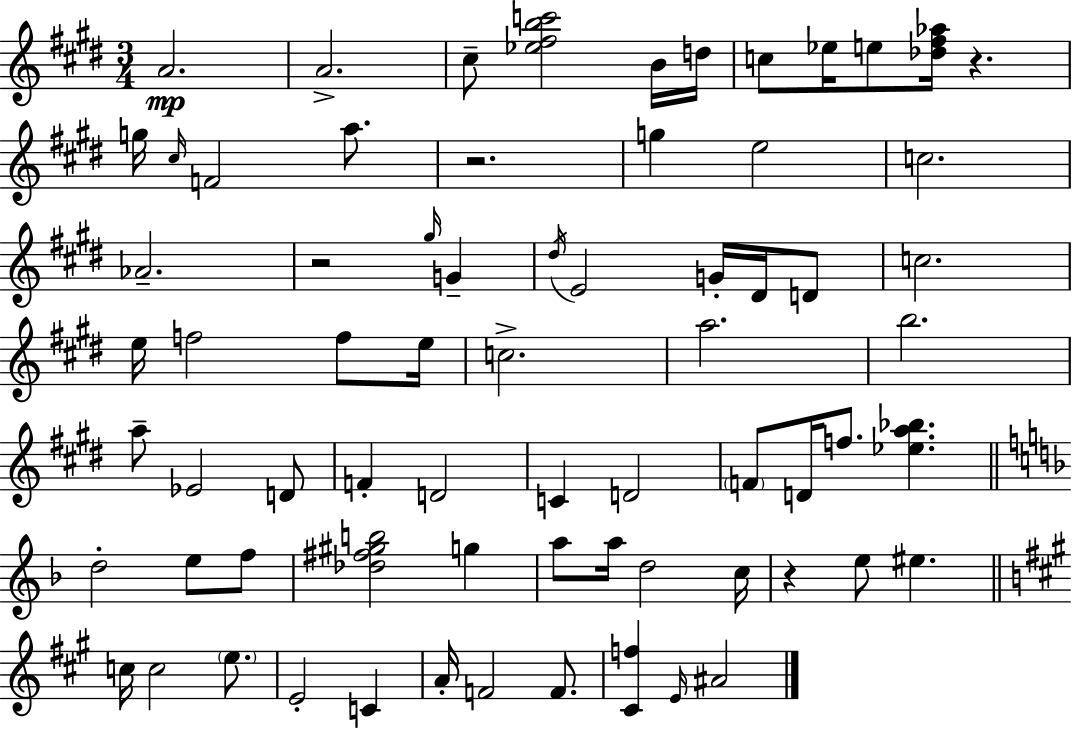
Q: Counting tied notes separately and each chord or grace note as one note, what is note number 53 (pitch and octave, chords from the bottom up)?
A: C5